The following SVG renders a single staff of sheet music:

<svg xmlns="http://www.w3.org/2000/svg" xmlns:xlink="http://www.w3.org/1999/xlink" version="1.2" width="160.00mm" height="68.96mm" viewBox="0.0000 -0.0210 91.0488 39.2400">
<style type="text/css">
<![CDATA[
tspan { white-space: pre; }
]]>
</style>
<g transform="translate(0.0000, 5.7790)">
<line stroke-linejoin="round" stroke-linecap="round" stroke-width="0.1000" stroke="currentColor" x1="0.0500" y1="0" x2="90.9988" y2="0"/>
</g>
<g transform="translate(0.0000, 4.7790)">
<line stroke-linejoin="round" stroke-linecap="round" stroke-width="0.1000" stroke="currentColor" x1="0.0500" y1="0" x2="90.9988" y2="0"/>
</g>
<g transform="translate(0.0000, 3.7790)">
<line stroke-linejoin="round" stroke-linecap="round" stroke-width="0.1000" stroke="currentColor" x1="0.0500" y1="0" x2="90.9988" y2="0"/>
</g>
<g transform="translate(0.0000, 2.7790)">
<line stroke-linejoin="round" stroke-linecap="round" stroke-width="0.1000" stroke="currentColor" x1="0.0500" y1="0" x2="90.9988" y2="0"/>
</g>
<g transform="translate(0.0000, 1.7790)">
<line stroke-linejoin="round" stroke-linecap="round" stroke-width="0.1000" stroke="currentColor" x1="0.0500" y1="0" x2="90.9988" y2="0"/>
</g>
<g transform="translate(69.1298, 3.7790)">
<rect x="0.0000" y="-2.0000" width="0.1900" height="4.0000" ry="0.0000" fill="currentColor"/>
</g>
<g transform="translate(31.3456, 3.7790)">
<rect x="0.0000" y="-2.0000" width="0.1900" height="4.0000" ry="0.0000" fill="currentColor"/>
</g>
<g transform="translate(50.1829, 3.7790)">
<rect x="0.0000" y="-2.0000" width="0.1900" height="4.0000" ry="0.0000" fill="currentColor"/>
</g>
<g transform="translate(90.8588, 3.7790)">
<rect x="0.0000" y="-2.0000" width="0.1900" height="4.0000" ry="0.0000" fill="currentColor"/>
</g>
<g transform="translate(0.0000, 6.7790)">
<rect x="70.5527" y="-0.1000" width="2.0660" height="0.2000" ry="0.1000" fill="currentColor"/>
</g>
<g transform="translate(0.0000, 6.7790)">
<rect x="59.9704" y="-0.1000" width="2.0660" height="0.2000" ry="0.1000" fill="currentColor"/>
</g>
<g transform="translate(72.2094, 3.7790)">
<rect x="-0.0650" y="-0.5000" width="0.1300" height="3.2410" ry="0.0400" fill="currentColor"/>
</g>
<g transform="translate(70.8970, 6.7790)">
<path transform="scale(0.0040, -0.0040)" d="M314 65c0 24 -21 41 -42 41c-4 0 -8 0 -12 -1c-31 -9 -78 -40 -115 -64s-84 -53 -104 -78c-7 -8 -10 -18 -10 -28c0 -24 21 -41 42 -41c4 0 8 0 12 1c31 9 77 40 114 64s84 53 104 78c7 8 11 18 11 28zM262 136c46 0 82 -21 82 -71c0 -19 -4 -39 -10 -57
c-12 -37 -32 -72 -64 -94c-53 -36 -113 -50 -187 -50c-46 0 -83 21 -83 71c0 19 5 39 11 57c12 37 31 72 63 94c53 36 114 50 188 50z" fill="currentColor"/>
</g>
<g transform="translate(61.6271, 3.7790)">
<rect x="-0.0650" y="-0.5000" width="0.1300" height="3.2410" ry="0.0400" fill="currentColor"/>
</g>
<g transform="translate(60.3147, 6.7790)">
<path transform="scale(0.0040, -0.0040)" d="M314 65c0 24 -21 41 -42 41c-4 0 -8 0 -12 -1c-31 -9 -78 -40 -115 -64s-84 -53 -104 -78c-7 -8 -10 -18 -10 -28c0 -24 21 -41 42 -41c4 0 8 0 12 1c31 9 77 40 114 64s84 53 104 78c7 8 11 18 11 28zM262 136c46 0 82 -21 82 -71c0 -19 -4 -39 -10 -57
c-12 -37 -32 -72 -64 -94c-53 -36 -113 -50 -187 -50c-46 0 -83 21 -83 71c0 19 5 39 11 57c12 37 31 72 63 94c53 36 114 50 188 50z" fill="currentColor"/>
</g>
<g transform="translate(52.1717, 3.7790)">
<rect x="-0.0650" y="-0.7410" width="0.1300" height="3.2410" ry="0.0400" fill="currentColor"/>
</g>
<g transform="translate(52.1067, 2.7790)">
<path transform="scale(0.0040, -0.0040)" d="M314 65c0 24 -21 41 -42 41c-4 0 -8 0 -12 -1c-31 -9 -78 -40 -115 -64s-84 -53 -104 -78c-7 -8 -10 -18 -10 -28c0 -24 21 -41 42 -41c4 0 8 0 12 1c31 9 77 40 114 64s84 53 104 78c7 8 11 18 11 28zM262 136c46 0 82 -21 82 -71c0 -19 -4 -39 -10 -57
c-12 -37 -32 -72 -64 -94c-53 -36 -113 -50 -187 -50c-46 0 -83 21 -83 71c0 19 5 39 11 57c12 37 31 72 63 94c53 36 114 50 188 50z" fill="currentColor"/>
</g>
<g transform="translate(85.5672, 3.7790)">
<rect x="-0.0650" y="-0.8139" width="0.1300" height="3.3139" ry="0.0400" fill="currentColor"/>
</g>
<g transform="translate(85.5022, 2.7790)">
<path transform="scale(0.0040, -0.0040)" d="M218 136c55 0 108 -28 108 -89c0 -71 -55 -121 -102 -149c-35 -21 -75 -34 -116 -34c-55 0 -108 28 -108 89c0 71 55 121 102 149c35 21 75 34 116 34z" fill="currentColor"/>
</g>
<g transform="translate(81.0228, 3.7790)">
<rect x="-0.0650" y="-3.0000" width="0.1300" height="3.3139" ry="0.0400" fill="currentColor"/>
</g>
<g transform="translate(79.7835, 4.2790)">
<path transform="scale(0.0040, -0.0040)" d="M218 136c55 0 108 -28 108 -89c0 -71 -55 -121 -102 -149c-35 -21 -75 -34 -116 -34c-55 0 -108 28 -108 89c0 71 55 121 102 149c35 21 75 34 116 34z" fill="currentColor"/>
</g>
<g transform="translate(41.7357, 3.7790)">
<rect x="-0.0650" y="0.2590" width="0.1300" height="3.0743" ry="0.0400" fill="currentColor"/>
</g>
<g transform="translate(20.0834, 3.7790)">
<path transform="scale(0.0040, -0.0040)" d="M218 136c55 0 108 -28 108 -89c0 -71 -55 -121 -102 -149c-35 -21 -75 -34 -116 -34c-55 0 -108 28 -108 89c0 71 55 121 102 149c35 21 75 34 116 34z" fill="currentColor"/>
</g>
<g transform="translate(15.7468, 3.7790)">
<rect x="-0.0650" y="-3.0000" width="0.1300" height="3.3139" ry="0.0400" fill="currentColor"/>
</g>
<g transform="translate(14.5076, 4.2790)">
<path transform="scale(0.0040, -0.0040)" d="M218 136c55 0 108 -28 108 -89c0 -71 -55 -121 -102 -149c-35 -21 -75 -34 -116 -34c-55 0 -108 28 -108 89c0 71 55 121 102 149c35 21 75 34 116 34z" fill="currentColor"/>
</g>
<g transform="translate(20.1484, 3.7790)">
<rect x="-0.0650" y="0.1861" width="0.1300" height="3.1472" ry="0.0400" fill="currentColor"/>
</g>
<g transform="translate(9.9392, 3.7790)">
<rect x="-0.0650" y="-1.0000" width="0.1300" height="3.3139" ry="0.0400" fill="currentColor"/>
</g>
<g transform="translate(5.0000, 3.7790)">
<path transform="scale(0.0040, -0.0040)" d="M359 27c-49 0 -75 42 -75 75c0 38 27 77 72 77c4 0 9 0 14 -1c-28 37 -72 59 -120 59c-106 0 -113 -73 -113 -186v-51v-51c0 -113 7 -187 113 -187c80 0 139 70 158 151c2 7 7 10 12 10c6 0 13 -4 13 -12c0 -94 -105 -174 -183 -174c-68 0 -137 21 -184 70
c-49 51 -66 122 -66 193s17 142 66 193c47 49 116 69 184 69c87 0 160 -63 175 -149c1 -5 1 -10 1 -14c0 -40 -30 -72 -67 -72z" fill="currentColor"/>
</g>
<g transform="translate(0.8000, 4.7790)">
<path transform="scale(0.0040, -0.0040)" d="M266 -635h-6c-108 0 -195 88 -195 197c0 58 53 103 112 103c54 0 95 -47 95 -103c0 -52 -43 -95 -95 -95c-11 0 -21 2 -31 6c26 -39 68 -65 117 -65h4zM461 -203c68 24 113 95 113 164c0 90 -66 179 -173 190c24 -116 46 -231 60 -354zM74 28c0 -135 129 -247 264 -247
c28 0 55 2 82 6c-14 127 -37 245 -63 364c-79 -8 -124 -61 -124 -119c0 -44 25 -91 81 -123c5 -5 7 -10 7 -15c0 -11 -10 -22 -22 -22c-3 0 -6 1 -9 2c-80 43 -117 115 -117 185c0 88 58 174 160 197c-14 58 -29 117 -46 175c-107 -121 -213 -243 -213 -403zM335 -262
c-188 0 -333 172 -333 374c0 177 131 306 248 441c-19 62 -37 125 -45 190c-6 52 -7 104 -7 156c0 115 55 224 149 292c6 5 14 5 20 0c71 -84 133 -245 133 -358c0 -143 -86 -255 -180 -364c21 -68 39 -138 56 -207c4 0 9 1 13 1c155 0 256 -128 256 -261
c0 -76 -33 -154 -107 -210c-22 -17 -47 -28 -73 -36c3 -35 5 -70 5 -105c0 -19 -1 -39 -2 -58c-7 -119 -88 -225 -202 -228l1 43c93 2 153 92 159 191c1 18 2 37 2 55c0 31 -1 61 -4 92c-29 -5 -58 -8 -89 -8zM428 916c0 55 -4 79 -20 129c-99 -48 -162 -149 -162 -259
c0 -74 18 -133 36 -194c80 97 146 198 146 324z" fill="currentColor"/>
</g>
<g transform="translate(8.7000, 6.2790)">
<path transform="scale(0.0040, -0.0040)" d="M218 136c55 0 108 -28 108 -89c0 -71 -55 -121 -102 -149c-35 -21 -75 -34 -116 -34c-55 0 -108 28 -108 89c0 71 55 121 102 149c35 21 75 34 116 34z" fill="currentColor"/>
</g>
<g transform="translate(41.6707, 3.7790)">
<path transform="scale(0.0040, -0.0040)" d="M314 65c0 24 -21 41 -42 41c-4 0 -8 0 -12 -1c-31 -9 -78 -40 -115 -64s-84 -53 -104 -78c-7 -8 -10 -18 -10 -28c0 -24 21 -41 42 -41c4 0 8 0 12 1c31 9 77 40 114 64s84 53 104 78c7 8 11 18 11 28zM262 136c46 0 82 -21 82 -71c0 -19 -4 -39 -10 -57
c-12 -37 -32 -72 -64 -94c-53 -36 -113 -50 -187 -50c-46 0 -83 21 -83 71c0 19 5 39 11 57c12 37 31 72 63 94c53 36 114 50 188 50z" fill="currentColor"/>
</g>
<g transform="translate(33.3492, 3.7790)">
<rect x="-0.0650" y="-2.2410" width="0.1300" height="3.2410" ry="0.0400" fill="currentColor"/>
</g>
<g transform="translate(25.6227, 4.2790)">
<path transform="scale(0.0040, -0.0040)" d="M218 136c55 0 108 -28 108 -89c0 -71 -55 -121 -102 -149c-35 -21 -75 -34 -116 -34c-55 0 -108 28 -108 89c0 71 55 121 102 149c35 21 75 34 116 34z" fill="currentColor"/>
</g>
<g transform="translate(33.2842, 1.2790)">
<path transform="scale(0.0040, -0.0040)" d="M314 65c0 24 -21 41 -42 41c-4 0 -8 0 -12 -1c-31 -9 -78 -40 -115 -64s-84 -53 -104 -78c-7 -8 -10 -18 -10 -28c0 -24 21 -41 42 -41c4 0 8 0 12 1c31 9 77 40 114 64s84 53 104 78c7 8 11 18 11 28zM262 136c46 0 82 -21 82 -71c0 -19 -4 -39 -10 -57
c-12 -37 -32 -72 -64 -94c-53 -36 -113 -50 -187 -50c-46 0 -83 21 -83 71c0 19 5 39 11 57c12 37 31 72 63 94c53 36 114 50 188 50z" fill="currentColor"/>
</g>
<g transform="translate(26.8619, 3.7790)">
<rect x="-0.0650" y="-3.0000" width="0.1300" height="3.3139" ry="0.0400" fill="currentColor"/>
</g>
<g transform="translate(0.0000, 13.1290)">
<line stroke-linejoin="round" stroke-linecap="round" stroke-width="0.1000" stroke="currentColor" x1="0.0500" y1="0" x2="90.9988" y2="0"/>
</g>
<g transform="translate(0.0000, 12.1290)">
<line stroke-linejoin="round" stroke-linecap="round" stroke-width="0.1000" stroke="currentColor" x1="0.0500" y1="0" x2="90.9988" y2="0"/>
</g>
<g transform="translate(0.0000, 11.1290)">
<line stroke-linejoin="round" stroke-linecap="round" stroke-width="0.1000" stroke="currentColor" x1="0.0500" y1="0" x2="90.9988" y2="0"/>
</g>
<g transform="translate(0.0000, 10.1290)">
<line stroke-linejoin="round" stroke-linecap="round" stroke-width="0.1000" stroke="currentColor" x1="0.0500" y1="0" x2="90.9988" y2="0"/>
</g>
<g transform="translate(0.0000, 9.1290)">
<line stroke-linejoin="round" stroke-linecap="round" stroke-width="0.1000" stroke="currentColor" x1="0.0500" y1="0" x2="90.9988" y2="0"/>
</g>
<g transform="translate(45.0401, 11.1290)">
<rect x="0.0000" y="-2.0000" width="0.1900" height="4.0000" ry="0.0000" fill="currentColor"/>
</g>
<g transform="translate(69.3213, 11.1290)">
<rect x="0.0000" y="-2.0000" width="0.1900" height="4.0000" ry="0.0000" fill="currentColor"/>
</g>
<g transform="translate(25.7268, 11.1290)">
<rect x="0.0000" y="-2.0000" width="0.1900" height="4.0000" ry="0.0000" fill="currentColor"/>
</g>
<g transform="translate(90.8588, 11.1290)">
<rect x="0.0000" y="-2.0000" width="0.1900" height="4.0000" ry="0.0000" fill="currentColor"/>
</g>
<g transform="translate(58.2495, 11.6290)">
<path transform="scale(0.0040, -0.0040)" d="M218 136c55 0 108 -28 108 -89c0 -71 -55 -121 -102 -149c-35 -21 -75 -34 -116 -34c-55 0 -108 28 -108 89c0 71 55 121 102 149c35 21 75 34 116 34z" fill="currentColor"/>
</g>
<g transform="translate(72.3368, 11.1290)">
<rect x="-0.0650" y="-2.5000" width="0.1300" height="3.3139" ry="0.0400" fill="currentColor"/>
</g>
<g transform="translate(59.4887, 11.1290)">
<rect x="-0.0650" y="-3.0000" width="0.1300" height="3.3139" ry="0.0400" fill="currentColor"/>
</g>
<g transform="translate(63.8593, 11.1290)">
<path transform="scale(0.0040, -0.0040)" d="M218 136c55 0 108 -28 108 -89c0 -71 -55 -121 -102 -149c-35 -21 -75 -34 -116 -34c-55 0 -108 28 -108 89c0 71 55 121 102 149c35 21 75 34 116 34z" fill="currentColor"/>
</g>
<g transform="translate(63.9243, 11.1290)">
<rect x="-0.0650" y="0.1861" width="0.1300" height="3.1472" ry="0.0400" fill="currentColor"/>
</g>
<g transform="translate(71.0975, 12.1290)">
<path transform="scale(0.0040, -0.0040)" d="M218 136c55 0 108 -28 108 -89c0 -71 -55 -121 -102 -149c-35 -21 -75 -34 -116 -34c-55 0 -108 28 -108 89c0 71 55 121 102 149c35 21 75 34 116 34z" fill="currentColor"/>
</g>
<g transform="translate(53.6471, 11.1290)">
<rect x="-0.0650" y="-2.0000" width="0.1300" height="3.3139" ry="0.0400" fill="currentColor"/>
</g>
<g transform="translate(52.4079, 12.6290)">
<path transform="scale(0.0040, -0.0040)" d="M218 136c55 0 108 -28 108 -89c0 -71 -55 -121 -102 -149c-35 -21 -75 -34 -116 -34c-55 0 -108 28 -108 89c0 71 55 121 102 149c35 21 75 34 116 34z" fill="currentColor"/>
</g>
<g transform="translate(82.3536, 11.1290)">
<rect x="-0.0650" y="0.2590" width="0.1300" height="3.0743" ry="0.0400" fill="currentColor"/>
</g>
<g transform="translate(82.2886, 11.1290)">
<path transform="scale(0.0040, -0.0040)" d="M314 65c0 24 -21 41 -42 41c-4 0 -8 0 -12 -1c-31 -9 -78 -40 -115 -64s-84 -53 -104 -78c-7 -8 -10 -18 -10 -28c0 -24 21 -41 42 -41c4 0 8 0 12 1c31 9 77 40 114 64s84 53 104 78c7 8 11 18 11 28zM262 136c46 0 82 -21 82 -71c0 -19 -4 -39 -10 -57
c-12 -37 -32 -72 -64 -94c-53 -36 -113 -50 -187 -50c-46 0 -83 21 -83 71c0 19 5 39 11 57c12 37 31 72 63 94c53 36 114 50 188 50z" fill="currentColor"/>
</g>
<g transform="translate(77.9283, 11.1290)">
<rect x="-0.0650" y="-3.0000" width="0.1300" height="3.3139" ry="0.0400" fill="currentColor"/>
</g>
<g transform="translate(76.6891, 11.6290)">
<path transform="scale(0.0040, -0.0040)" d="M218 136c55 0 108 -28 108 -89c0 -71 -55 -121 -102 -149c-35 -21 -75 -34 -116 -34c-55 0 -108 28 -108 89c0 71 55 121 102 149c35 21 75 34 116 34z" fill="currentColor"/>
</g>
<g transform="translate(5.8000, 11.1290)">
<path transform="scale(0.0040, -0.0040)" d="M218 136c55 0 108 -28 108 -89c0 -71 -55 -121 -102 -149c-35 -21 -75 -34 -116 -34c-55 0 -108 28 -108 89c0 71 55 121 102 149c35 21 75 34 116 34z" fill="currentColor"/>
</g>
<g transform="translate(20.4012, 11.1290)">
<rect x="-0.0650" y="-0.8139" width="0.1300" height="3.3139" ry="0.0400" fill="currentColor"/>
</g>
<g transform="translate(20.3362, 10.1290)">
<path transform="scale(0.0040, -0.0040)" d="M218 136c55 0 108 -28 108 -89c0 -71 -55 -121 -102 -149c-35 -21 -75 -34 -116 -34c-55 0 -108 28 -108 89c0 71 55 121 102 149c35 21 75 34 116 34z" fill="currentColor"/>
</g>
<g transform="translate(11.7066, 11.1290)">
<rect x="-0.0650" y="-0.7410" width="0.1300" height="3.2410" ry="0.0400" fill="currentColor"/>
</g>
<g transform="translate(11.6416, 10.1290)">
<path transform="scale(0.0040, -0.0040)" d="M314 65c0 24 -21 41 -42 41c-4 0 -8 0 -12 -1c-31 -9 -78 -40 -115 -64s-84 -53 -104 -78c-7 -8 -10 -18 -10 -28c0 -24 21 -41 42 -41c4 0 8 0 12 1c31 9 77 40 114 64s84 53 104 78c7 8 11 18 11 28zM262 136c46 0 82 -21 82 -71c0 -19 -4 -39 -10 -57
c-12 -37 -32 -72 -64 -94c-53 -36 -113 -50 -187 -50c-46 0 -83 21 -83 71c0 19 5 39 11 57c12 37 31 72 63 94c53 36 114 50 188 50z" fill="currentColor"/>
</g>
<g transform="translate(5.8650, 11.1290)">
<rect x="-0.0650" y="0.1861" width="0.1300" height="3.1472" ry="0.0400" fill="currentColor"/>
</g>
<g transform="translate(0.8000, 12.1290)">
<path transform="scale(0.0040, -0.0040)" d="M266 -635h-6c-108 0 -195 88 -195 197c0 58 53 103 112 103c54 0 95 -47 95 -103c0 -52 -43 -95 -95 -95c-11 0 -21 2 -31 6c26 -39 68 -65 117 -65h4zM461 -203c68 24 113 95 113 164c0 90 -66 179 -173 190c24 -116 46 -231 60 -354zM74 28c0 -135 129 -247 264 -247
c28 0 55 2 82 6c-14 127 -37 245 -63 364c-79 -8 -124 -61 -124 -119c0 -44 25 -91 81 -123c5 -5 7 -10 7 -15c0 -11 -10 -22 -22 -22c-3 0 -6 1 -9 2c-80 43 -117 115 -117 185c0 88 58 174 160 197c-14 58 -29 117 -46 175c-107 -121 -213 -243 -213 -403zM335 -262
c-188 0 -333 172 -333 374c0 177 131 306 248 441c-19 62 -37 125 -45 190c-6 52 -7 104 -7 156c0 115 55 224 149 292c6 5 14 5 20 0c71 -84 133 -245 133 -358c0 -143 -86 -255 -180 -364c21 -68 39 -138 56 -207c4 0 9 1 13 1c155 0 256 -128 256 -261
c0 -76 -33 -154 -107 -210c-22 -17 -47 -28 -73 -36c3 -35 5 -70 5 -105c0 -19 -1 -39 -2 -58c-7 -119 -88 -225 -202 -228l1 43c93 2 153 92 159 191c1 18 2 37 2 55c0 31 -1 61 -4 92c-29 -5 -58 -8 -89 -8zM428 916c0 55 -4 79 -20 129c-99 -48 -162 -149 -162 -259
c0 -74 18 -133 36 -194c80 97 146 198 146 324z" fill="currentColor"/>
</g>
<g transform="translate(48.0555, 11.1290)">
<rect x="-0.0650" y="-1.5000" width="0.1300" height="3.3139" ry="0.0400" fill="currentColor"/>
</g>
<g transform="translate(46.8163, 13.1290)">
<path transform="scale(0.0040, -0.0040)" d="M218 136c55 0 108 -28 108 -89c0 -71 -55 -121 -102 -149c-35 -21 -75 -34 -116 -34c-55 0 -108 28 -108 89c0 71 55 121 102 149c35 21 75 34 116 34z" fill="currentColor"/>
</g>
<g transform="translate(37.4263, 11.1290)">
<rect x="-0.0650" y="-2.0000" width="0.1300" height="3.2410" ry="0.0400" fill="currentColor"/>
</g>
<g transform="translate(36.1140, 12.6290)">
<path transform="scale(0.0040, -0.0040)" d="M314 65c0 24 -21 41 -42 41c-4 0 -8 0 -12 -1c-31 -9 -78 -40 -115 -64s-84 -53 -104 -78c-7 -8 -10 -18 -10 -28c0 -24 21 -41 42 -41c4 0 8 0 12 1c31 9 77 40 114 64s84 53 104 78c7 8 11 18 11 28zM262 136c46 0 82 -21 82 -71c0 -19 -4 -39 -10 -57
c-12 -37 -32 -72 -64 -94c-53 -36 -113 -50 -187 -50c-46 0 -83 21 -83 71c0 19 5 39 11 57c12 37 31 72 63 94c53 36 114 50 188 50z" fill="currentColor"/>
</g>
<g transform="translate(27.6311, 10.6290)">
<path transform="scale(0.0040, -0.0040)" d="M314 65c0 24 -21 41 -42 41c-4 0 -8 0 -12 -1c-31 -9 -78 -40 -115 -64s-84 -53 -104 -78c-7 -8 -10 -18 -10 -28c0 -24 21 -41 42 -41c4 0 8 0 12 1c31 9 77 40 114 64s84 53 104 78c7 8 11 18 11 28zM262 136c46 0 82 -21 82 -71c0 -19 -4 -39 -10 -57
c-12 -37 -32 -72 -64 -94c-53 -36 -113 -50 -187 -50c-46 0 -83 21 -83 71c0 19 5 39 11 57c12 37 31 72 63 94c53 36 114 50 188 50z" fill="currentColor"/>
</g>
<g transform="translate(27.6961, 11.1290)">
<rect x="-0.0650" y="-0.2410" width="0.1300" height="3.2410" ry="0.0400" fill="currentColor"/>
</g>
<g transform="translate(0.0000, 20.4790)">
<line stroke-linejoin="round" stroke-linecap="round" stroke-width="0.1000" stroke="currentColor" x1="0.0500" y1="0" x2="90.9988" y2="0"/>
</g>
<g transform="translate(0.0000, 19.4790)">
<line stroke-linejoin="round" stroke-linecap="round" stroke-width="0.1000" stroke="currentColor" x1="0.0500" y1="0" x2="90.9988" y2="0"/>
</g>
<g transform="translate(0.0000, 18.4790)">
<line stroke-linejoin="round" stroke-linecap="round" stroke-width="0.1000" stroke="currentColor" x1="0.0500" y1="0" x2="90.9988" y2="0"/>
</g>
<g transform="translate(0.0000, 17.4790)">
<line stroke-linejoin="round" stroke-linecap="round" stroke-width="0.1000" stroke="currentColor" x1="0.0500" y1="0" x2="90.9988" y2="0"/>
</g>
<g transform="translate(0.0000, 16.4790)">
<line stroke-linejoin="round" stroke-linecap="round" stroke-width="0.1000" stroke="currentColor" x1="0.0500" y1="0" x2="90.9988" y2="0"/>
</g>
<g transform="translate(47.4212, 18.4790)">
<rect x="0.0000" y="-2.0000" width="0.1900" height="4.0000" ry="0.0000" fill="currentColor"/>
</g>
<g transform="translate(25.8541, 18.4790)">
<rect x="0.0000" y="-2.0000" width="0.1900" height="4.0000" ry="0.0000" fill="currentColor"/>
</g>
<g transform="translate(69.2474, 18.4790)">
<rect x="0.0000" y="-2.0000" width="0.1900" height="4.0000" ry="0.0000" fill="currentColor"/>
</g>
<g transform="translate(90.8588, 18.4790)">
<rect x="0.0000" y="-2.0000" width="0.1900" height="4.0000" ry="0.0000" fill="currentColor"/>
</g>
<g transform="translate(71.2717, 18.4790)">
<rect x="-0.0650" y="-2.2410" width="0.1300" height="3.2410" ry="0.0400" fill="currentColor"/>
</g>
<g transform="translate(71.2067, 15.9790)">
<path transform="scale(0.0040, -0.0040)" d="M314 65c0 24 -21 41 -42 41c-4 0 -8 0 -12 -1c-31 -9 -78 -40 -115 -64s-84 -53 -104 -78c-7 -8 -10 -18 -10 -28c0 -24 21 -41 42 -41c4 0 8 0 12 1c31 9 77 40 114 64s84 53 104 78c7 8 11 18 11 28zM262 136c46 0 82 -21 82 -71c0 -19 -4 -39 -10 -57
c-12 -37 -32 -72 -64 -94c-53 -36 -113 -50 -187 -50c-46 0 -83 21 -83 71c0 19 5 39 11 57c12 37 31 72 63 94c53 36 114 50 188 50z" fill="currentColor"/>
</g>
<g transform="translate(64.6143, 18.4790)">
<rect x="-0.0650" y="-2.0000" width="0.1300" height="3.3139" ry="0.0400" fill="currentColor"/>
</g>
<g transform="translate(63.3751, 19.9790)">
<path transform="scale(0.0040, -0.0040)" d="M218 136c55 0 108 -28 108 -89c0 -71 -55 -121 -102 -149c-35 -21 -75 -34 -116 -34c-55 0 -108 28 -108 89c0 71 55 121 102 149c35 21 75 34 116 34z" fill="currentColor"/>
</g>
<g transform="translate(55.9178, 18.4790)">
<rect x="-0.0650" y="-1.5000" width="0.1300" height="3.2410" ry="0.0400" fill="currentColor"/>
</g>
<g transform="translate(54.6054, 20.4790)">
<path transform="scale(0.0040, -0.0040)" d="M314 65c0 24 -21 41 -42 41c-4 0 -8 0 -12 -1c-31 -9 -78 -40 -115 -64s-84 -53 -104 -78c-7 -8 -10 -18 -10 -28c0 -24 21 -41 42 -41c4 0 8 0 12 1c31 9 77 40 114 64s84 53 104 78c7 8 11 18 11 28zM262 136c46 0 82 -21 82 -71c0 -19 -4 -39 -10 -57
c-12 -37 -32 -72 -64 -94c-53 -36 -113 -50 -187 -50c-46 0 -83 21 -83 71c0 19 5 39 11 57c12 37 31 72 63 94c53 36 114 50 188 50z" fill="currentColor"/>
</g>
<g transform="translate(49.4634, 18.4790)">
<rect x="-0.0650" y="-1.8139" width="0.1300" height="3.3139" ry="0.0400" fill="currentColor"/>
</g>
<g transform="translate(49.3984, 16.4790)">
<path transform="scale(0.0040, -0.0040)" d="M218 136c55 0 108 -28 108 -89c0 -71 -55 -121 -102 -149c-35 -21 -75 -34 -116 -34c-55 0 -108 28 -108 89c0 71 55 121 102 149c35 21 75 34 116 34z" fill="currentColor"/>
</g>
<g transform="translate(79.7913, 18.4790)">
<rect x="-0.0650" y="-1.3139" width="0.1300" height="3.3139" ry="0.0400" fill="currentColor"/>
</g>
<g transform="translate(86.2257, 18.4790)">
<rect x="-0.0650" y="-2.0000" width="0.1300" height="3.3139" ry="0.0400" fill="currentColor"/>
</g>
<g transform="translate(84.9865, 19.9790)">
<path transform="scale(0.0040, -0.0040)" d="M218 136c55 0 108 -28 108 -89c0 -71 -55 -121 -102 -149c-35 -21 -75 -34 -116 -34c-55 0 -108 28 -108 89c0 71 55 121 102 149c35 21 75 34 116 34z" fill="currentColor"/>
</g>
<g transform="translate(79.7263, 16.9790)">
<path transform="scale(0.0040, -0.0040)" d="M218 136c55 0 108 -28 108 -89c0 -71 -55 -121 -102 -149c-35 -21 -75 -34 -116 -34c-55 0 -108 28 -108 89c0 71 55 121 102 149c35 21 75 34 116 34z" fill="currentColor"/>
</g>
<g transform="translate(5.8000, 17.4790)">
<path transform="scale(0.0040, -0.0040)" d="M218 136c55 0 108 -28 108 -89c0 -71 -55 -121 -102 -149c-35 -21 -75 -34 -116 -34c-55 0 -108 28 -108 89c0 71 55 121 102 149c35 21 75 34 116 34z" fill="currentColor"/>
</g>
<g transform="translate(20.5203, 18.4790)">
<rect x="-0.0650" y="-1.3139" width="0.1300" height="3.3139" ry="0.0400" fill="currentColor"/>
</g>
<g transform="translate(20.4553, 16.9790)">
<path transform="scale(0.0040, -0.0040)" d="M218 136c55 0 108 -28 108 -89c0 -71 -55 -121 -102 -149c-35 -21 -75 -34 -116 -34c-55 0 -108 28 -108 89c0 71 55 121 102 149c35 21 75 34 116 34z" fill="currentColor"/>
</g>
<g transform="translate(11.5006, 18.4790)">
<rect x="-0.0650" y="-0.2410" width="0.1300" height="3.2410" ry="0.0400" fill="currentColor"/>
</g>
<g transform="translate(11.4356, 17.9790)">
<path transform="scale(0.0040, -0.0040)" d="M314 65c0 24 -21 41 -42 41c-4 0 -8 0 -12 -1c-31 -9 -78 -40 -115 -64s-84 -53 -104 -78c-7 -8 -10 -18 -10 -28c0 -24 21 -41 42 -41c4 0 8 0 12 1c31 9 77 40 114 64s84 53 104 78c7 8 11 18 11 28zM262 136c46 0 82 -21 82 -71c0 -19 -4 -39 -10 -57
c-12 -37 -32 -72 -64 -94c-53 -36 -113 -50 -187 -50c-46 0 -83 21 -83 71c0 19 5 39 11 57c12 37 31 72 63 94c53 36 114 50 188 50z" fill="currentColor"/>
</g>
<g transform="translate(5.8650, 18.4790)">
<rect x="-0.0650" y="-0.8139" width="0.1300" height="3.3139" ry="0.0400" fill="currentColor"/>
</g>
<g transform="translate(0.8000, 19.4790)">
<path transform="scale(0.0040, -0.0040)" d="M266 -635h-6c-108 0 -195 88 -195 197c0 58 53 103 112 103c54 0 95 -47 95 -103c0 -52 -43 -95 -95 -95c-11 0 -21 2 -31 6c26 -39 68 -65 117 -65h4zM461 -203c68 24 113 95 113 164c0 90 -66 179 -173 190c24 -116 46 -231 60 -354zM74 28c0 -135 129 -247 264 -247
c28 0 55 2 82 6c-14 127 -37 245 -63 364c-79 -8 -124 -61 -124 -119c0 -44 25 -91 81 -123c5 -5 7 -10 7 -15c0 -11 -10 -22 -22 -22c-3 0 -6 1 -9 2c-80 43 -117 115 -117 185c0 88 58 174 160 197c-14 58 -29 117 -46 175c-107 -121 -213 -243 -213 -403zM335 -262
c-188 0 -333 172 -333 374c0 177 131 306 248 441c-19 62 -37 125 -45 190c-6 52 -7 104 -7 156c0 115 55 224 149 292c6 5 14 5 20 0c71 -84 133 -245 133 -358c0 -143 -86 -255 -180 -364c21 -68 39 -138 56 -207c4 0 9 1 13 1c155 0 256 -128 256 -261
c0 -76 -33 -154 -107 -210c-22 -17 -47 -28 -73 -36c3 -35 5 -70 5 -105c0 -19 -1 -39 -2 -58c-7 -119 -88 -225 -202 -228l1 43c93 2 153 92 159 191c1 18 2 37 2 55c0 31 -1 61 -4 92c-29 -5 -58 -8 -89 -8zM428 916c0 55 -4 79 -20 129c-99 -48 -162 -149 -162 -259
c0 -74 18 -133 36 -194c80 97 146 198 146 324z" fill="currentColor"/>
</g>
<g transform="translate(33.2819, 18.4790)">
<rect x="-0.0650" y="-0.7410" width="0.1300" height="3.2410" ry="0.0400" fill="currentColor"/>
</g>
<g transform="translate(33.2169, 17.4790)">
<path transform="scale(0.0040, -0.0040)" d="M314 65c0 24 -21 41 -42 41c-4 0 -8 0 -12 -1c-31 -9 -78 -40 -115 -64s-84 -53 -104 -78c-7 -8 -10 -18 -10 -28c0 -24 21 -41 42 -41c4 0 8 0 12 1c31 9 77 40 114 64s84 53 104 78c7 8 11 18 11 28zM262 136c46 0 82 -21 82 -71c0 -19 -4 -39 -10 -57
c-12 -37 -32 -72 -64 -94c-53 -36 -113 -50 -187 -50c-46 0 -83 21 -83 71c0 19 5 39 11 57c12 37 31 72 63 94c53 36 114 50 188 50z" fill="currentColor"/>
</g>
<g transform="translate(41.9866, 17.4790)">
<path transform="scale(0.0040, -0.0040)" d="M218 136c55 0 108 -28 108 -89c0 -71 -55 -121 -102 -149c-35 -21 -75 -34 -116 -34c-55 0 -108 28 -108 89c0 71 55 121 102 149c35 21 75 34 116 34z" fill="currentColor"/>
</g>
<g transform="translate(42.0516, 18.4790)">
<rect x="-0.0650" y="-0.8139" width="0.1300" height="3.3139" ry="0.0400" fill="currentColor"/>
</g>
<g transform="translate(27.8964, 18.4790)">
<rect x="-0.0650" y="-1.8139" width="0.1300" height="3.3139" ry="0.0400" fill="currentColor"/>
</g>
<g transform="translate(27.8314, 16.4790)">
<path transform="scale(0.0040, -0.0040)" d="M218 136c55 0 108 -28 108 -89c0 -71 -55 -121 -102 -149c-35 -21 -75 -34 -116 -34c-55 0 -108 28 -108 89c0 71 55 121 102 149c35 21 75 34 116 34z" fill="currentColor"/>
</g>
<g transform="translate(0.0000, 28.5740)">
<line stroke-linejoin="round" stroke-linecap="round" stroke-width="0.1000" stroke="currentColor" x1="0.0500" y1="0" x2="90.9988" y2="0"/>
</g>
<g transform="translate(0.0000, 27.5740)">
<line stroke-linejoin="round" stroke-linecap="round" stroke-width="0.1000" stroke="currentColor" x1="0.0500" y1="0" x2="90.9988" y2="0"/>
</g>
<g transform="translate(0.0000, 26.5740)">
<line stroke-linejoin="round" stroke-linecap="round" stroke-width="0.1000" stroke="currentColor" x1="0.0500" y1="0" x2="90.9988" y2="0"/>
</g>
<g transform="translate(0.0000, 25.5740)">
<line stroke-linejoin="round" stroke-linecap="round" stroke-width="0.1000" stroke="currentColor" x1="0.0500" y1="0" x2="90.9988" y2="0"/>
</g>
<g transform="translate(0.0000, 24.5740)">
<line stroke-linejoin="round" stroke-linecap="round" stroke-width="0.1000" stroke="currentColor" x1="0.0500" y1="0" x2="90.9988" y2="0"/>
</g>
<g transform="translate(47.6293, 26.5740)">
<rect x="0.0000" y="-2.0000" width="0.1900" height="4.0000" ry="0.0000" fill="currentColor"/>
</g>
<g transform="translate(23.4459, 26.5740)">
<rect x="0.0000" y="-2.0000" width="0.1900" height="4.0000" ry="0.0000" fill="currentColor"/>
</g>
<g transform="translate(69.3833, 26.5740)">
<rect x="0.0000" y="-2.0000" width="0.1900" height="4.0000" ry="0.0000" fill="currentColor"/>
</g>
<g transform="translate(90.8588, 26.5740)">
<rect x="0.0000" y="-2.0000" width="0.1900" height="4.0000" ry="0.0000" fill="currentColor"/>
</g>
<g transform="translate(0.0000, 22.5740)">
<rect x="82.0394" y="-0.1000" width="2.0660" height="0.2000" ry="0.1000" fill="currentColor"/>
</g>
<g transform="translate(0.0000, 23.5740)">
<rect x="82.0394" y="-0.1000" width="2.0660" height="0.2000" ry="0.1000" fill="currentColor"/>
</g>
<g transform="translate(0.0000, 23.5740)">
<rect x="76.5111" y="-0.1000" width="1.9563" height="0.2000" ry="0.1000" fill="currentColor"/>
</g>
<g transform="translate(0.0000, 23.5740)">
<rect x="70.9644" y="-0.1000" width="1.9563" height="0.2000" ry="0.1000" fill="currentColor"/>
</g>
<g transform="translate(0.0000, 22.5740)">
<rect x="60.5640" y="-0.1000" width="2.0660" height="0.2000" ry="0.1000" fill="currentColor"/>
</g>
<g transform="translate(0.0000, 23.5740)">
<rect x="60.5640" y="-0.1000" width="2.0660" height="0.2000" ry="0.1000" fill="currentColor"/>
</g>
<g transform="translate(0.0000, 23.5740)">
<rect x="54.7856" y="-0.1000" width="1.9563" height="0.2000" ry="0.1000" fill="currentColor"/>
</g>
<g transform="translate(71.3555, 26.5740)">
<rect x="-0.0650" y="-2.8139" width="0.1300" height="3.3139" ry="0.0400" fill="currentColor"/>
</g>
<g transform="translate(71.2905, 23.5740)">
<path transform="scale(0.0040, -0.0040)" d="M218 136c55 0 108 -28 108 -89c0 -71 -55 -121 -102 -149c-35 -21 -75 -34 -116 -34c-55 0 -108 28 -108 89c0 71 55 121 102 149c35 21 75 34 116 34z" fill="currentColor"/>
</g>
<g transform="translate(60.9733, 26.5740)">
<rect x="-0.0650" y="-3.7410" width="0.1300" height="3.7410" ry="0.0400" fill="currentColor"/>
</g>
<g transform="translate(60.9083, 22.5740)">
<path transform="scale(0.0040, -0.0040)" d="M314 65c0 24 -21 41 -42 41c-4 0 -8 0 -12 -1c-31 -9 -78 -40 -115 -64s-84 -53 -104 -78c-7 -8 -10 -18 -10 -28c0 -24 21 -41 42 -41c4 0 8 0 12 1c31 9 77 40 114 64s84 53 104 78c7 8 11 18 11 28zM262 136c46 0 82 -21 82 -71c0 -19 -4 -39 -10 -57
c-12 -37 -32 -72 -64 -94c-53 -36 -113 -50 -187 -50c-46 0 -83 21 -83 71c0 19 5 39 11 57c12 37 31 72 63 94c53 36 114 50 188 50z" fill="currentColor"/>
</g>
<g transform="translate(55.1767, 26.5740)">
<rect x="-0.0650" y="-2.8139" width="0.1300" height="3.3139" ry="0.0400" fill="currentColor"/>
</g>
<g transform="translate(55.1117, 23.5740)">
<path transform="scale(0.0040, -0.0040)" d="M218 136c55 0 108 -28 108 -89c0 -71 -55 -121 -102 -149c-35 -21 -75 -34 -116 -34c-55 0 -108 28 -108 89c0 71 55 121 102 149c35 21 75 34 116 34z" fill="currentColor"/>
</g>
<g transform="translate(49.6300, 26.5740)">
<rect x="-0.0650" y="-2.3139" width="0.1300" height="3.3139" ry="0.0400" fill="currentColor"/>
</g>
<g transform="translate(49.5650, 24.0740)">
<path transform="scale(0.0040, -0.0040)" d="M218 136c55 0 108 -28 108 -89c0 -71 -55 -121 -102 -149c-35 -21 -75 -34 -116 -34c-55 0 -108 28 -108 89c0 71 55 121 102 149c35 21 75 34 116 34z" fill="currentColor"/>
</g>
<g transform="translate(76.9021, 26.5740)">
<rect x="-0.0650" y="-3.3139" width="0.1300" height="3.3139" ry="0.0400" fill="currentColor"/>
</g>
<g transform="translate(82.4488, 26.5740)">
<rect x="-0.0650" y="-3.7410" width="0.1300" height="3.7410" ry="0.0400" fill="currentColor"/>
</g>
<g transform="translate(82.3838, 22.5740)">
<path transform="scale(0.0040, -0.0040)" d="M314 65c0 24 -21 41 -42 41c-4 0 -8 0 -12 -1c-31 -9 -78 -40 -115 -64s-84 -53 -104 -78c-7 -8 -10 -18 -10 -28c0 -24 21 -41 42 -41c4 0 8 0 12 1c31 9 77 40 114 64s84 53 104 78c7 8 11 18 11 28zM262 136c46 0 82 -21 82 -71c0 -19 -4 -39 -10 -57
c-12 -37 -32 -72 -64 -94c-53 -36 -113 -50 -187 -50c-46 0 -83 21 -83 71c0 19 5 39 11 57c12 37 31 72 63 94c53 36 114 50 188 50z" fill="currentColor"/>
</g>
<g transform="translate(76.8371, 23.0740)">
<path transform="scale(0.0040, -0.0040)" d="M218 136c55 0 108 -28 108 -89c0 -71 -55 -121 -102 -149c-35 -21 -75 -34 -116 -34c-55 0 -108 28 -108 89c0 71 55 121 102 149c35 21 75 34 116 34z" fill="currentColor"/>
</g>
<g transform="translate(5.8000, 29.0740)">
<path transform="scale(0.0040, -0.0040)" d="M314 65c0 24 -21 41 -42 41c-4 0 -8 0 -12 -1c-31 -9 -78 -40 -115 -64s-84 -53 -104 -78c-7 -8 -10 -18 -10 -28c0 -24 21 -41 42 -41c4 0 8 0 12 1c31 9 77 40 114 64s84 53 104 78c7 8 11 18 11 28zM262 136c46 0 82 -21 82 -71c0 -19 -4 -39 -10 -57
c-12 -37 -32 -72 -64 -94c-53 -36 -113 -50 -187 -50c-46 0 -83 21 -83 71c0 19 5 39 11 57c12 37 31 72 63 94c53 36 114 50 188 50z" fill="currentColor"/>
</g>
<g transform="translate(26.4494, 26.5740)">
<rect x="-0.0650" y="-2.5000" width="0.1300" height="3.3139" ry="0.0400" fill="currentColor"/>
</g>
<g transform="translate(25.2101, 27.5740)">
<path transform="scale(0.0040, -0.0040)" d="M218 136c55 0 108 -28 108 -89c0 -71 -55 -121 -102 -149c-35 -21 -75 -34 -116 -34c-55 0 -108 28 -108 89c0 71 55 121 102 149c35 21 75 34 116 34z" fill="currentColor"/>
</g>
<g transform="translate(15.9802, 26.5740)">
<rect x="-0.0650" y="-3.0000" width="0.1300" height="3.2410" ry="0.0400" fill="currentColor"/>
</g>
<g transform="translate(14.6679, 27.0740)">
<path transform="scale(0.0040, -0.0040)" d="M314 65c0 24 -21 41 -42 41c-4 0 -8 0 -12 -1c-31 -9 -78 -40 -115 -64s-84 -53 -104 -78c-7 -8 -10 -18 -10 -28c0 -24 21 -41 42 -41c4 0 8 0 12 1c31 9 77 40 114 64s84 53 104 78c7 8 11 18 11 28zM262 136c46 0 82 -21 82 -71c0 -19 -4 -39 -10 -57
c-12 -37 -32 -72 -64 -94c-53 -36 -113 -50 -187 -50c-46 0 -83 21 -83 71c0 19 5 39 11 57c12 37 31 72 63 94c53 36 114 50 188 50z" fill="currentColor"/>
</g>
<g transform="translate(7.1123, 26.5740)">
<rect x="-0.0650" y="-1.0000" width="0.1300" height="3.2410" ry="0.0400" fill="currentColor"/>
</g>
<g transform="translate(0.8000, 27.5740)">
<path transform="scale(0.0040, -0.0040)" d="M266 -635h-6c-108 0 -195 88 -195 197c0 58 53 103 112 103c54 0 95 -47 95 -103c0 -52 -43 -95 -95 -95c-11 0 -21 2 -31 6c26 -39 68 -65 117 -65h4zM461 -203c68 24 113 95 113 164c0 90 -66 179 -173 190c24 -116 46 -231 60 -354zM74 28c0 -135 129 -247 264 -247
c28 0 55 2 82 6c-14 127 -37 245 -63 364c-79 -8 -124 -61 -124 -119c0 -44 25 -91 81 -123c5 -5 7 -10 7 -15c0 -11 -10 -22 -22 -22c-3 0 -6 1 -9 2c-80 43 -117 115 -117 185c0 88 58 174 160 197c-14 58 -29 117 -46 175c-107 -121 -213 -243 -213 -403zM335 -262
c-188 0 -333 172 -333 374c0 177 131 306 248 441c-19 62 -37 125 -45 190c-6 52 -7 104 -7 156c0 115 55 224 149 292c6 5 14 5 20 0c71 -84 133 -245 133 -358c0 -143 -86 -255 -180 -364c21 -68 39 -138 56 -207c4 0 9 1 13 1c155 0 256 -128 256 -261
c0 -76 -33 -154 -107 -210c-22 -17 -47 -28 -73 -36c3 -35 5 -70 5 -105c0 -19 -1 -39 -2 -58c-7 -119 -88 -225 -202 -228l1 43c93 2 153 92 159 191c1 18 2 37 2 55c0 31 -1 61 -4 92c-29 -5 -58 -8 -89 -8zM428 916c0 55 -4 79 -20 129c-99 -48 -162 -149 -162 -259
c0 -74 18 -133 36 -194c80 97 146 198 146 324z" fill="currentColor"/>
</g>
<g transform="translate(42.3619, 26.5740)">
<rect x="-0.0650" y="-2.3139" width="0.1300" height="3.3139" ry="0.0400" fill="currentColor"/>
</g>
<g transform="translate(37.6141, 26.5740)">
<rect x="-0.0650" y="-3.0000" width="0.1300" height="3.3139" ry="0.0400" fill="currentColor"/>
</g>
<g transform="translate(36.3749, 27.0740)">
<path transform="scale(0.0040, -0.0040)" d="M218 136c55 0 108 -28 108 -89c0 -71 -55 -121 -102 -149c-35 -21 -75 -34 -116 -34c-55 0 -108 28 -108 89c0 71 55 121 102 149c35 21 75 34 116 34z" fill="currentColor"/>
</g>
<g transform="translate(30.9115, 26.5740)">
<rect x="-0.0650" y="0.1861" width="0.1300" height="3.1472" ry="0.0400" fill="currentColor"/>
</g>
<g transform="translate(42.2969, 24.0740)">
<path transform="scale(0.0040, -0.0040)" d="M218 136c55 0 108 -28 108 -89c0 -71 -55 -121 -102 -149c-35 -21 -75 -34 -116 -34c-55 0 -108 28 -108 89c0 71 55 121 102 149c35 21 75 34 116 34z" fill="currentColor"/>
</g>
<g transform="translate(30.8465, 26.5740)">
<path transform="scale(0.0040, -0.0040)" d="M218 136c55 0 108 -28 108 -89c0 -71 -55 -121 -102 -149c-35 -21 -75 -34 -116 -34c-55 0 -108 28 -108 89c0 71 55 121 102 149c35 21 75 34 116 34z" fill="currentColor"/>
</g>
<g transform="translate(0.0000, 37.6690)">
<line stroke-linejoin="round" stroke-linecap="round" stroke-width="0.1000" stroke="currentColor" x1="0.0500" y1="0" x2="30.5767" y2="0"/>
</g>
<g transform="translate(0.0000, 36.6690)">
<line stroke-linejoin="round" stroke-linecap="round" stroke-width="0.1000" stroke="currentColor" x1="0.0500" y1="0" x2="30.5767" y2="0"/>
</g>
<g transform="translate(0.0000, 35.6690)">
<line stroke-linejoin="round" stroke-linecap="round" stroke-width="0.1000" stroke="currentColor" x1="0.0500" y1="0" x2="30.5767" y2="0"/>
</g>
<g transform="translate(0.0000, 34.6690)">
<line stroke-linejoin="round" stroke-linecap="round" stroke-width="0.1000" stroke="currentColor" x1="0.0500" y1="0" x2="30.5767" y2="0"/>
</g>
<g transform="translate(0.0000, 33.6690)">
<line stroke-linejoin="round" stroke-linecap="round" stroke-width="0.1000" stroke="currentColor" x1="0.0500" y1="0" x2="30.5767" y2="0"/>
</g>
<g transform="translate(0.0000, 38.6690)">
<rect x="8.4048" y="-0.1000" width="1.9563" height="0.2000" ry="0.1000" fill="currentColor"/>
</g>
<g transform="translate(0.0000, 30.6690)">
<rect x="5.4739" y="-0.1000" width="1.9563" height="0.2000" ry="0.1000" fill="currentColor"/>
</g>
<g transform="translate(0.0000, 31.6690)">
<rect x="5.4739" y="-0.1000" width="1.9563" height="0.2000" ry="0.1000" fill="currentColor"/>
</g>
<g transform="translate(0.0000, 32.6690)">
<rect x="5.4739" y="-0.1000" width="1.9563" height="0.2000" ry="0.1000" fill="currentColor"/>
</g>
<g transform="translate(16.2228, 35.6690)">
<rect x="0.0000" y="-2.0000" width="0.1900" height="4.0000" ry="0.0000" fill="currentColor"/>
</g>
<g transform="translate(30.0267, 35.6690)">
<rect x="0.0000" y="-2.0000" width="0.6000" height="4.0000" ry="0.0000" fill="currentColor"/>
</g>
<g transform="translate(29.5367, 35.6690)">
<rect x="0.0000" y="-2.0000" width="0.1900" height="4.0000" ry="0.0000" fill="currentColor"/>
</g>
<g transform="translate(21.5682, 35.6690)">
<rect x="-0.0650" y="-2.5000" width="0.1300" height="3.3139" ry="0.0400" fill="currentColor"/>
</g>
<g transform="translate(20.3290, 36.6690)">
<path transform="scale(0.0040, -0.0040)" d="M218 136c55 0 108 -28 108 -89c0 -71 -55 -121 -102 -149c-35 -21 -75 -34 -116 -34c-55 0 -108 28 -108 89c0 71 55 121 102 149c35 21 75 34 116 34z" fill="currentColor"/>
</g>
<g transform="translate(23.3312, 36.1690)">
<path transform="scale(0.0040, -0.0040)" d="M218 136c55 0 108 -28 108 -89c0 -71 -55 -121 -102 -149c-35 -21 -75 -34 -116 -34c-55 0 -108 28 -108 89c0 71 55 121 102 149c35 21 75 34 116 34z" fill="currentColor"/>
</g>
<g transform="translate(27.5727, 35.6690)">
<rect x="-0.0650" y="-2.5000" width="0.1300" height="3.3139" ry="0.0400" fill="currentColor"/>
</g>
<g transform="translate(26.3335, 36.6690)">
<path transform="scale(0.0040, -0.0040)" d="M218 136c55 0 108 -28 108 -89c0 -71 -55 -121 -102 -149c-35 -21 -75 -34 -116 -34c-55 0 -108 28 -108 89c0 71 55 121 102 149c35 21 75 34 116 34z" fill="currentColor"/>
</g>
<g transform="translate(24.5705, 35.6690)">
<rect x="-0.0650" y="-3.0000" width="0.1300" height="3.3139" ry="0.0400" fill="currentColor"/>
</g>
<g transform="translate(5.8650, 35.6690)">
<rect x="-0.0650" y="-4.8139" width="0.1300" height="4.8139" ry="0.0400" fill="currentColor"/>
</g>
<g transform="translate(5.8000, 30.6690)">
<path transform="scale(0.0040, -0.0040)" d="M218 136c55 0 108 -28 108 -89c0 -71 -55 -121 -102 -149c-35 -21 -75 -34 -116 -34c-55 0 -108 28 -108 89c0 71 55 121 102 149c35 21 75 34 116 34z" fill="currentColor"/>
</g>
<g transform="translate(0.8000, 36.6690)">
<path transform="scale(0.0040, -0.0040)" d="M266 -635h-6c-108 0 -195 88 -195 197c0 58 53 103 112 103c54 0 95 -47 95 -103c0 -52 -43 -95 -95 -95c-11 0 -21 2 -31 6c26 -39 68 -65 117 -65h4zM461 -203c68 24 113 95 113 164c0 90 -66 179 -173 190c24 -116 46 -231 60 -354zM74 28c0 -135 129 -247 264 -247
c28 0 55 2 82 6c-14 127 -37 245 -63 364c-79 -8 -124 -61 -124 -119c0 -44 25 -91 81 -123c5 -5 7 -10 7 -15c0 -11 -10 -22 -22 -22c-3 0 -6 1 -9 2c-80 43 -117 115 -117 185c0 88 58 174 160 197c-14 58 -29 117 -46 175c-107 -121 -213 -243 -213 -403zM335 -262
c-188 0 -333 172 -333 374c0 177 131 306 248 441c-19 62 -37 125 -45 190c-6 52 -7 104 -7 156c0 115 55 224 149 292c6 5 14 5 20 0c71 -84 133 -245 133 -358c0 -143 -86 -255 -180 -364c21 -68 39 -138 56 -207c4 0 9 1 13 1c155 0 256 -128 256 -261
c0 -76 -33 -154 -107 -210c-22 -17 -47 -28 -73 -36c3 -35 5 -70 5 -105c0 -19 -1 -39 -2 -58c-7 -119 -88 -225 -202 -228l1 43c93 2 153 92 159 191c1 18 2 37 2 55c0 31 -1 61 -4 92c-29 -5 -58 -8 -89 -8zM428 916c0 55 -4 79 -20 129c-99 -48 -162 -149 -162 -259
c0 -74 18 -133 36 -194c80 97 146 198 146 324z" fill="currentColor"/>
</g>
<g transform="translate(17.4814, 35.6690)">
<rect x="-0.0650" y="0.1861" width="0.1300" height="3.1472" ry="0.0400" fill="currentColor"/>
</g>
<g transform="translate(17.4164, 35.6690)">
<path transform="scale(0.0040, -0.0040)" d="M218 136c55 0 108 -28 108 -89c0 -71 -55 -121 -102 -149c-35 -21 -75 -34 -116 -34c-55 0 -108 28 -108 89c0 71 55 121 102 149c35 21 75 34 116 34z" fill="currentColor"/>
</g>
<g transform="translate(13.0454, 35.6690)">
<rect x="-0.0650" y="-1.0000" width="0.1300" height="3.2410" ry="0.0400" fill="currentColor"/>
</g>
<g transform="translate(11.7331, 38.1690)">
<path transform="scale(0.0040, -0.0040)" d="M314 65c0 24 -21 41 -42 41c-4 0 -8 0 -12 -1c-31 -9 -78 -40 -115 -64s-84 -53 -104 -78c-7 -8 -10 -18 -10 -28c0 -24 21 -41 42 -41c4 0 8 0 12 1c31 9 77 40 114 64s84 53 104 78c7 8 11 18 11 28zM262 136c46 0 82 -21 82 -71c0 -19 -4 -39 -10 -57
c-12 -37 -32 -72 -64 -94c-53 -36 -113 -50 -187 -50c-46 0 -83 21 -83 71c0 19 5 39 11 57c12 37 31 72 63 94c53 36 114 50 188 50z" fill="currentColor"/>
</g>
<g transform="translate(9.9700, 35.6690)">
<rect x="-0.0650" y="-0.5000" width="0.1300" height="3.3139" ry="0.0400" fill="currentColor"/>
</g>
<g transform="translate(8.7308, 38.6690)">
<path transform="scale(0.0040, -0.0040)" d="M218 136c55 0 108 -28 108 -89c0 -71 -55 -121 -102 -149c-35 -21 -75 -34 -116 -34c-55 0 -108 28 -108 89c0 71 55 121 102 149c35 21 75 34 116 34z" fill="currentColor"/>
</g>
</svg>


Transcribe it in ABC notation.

X:1
T:
M:C
L:1/8
K:C
D2 A2 B2 A2 | g4 B4 | d4 C4 | C4 A2 d2 |
B2 d4 d2 | c4 F4 | E2 F2 A2 B2 | G2 A2 B4 |
d2 c4 e2 | f2 d4 d2 | f2 E4 F2 | g4 e2 F2 |
D4 A4 | G2 B2 A2 g2 | g2 a2 c'4 | a2 b2 c'4 |
e'2 C2 D4 | B2 G2 A2 G2 |]